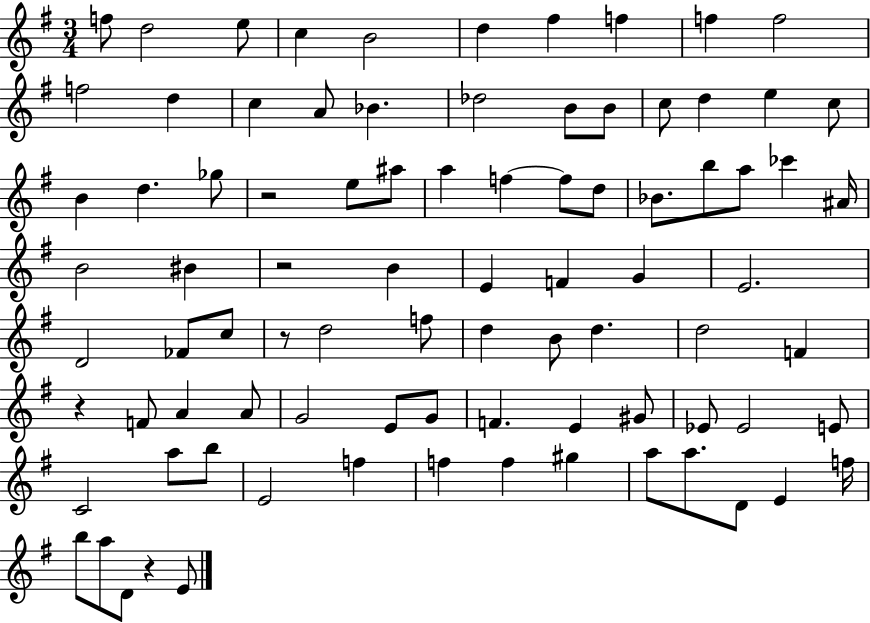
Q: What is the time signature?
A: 3/4